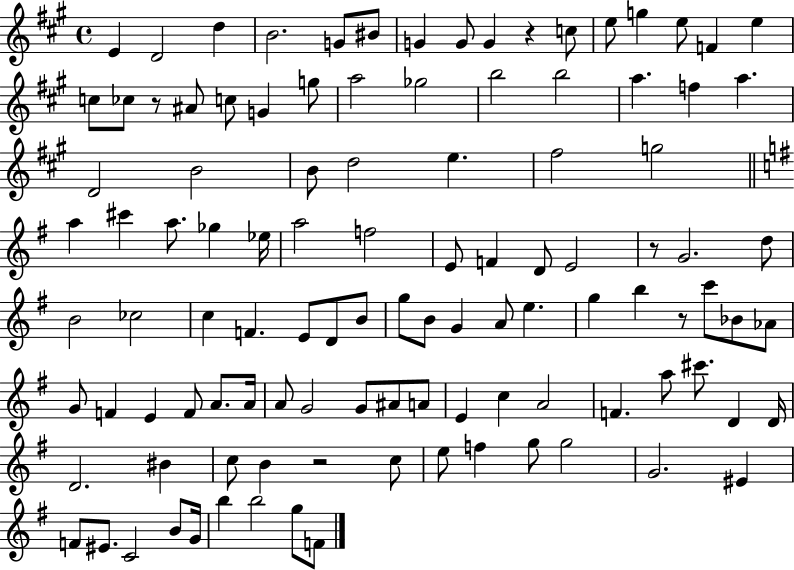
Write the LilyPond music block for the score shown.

{
  \clef treble
  \time 4/4
  \defaultTimeSignature
  \key a \major
  e'4 d'2 d''4 | b'2. g'8 bis'8 | g'4 g'8 g'4 r4 c''8 | e''8 g''4 e''8 f'4 e''4 | \break c''8 ces''8 r8 ais'8 c''8 g'4 g''8 | a''2 ges''2 | b''2 b''2 | a''4. f''4 a''4. | \break d'2 b'2 | b'8 d''2 e''4. | fis''2 g''2 | \bar "||" \break \key g \major a''4 cis'''4 a''8. ges''4 ees''16 | a''2 f''2 | e'8 f'4 d'8 e'2 | r8 g'2. d''8 | \break b'2 ces''2 | c''4 f'4. e'8 d'8 b'8 | g''8 b'8 g'4 a'8 e''4. | g''4 b''4 r8 c'''8 bes'8 aes'8 | \break g'8 f'4 e'4 f'8 a'8. a'16 | a'8 g'2 g'8 ais'8 a'8 | e'4 c''4 a'2 | f'4. a''8 cis'''8. d'4 d'16 | \break d'2. bis'4 | c''8 b'4 r2 c''8 | e''8 f''4 g''8 g''2 | g'2. eis'4 | \break f'8 eis'8. c'2 b'8 g'16 | b''4 b''2 g''8 f'8 | \bar "|."
}